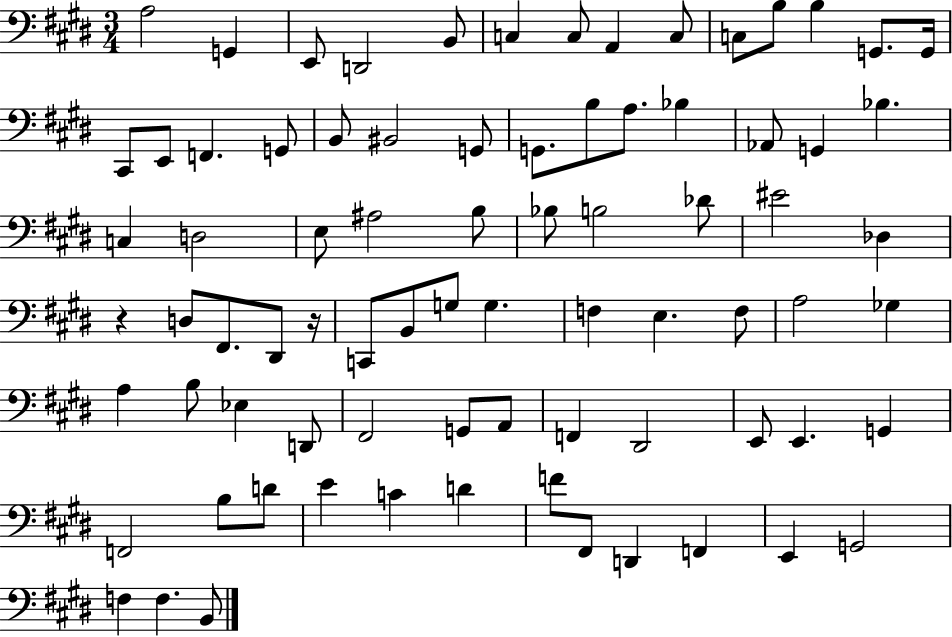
{
  \clef bass
  \numericTimeSignature
  \time 3/4
  \key e \major
  a2 g,4 | e,8 d,2 b,8 | c4 c8 a,4 c8 | c8 b8 b4 g,8. g,16 | \break cis,8 e,8 f,4. g,8 | b,8 bis,2 g,8 | g,8. b8 a8. bes4 | aes,8 g,4 bes4. | \break c4 d2 | e8 ais2 b8 | bes8 b2 des'8 | eis'2 des4 | \break r4 d8 fis,8. dis,8 r16 | c,8 b,8 g8 g4. | f4 e4. f8 | a2 ges4 | \break a4 b8 ees4 d,8 | fis,2 g,8 a,8 | f,4 dis,2 | e,8 e,4. g,4 | \break f,2 b8 d'8 | e'4 c'4 d'4 | f'8 fis,8 d,4 f,4 | e,4 g,2 | \break f4 f4. b,8 | \bar "|."
}